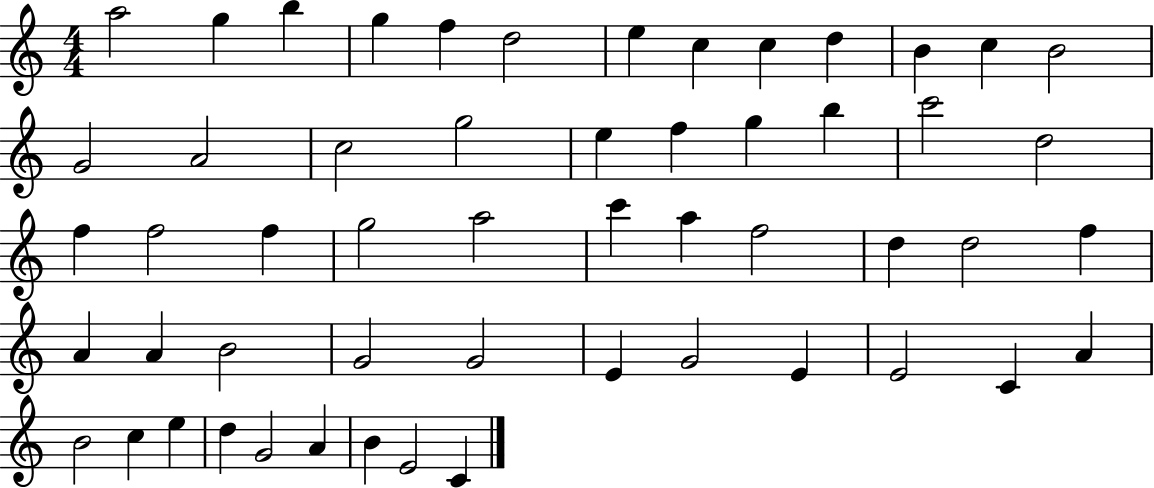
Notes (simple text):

A5/h G5/q B5/q G5/q F5/q D5/h E5/q C5/q C5/q D5/q B4/q C5/q B4/h G4/h A4/h C5/h G5/h E5/q F5/q G5/q B5/q C6/h D5/h F5/q F5/h F5/q G5/h A5/h C6/q A5/q F5/h D5/q D5/h F5/q A4/q A4/q B4/h G4/h G4/h E4/q G4/h E4/q E4/h C4/q A4/q B4/h C5/q E5/q D5/q G4/h A4/q B4/q E4/h C4/q